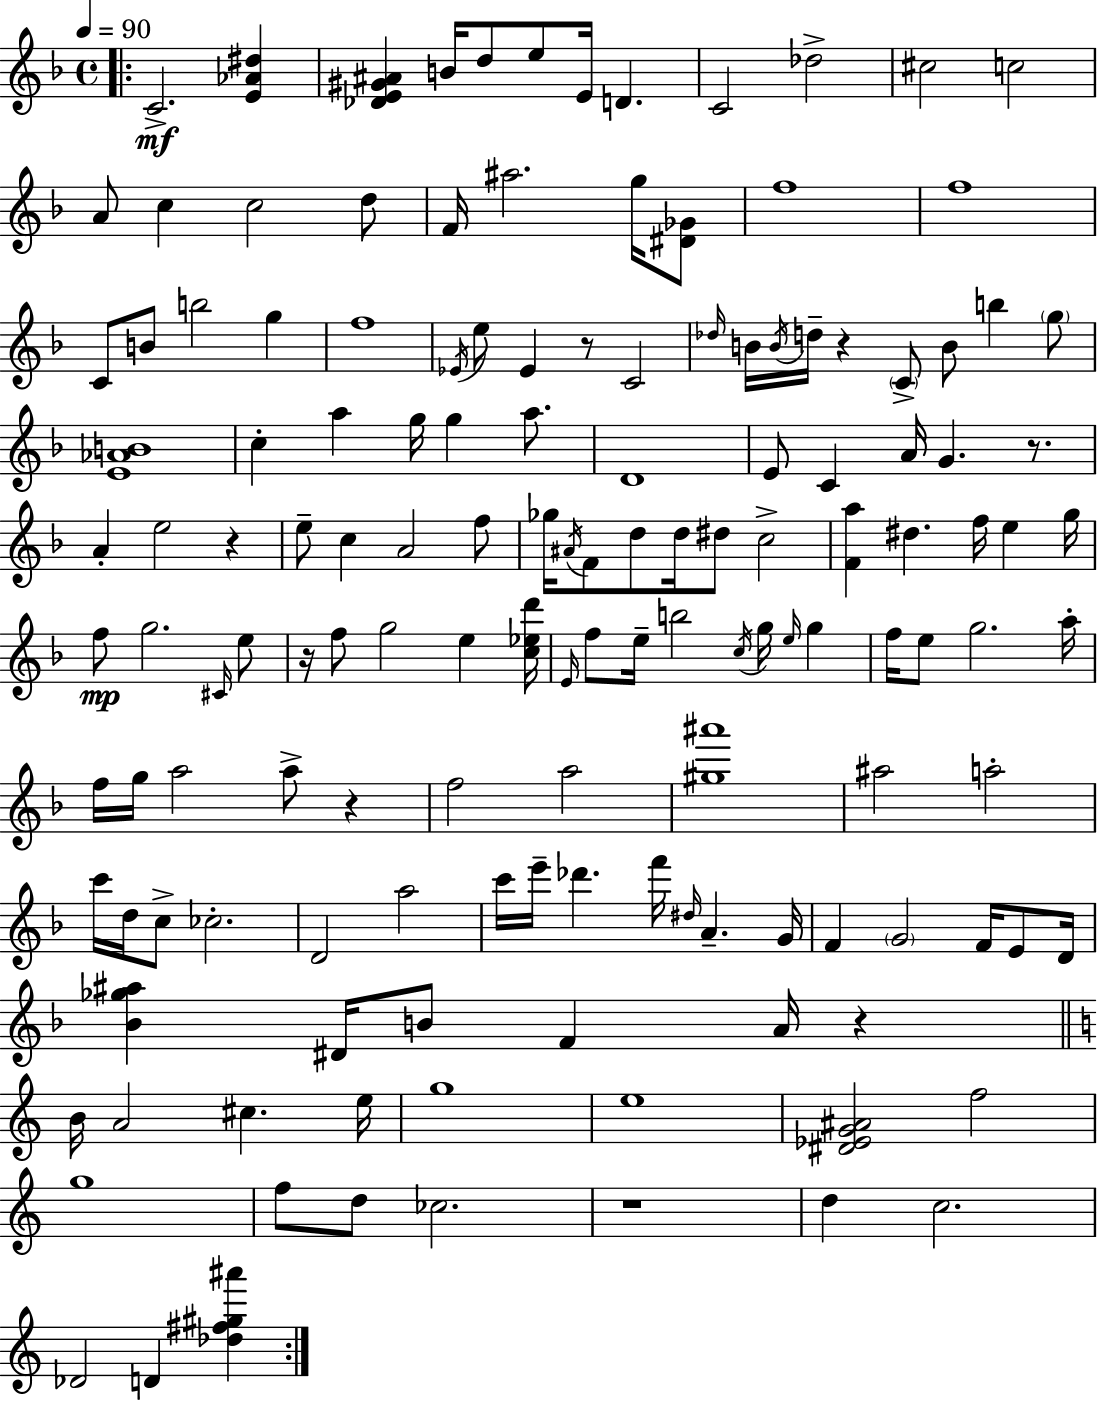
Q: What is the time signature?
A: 4/4